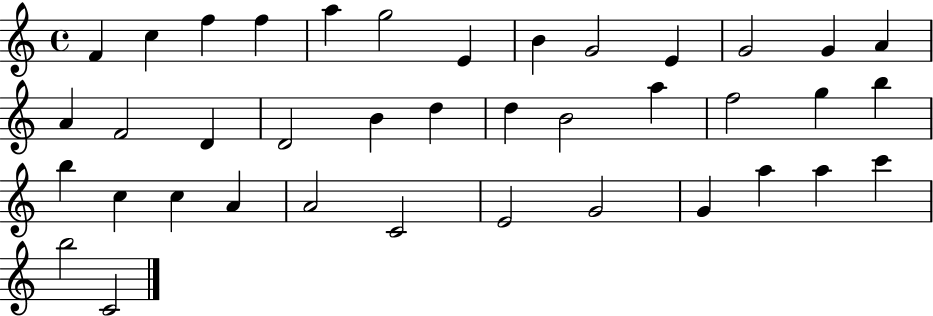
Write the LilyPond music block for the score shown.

{
  \clef treble
  \time 4/4
  \defaultTimeSignature
  \key c \major
  f'4 c''4 f''4 f''4 | a''4 g''2 e'4 | b'4 g'2 e'4 | g'2 g'4 a'4 | \break a'4 f'2 d'4 | d'2 b'4 d''4 | d''4 b'2 a''4 | f''2 g''4 b''4 | \break b''4 c''4 c''4 a'4 | a'2 c'2 | e'2 g'2 | g'4 a''4 a''4 c'''4 | \break b''2 c'2 | \bar "|."
}